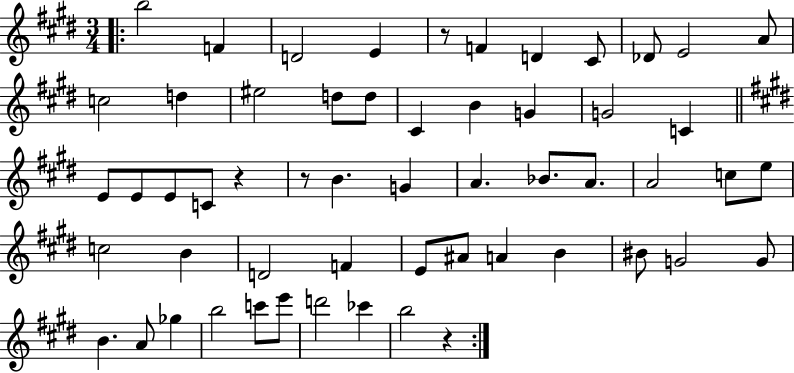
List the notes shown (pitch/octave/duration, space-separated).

B5/h F4/q D4/h E4/q R/e F4/q D4/q C#4/e Db4/e E4/h A4/e C5/h D5/q E#5/h D5/e D5/e C#4/q B4/q G4/q G4/h C4/q E4/e E4/e E4/e C4/e R/q R/e B4/q. G4/q A4/q. Bb4/e. A4/e. A4/h C5/e E5/e C5/h B4/q D4/h F4/q E4/e A#4/e A4/q B4/q B#4/e G4/h G4/e B4/q. A4/e Gb5/q B5/h C6/e E6/e D6/h Cb6/q B5/h R/q